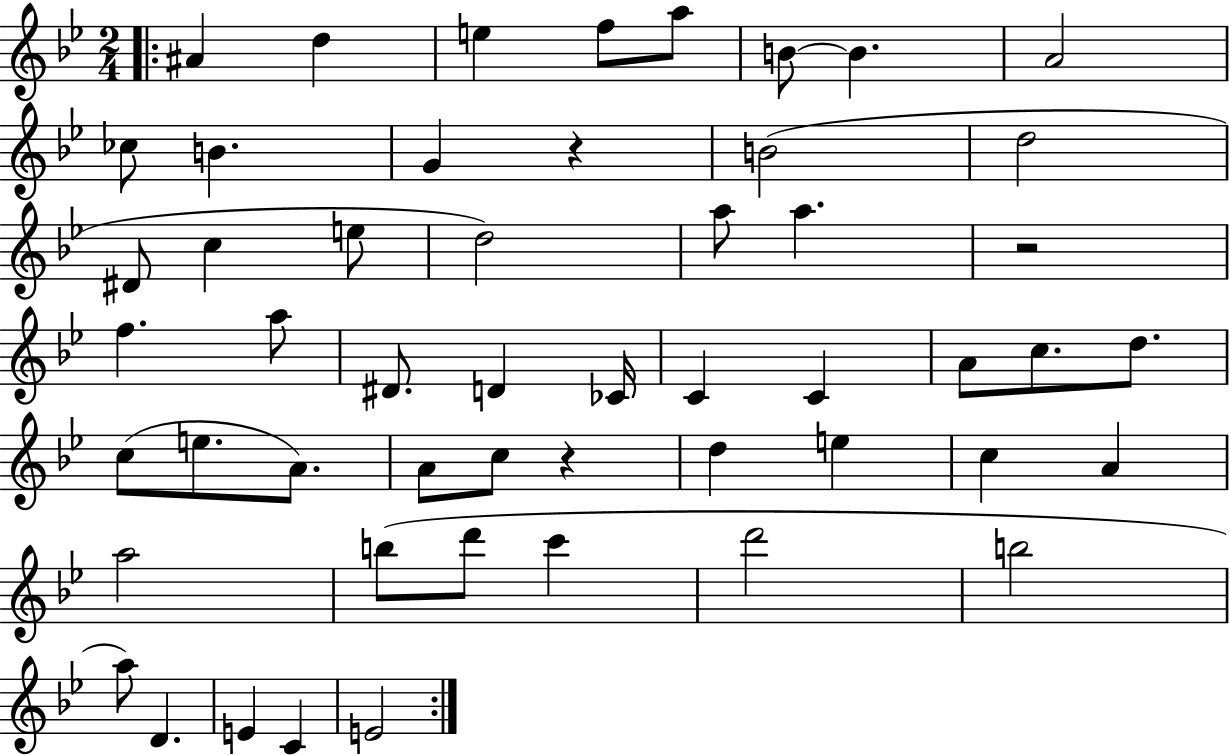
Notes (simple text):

A#4/q D5/q E5/q F5/e A5/e B4/e B4/q. A4/h Cb5/e B4/q. G4/q R/q B4/h D5/h D#4/e C5/q E5/e D5/h A5/e A5/q. R/h F5/q. A5/e D#4/e. D4/q Cb4/s C4/q C4/q A4/e C5/e. D5/e. C5/e E5/e. A4/e. A4/e C5/e R/q D5/q E5/q C5/q A4/q A5/h B5/e D6/e C6/q D6/h B5/h A5/e D4/q. E4/q C4/q E4/h